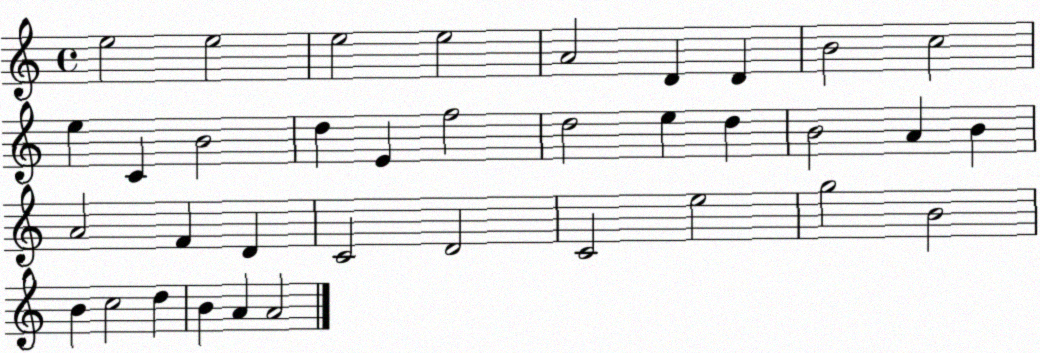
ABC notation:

X:1
T:
M:C
L:1/8
K:C
e4 e4 | e4 e4 | A4 D2 D2 | B4 c4 |
e2 C2 B4 | d2 E2 f4 | d4 e2 d2 | B4 A2 B2 |
A4 F2 D2 | C4 D4 | C4 e4 | g4 B4 |
B2 c4 d2 | B2 A2 A4 |]